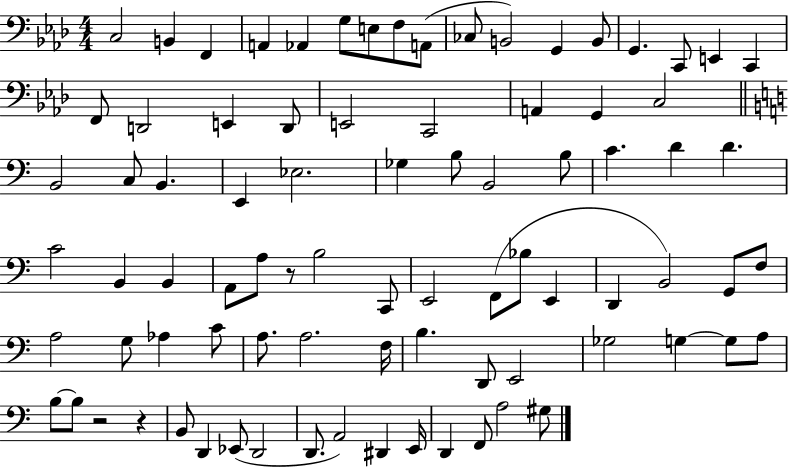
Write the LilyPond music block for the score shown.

{
  \clef bass
  \numericTimeSignature
  \time 4/4
  \key aes \major
  c2 b,4 f,4 | a,4 aes,4 g8 e8 f8 a,8( | ces8 b,2) g,4 b,8 | g,4. c,8 e,4 c,4 | \break f,8 d,2 e,4 d,8 | e,2 c,2 | a,4 g,4 c2 | \bar "||" \break \key a \minor b,2 c8 b,4. | e,4 ees2. | ges4 b8 b,2 b8 | c'4. d'4 d'4. | \break c'2 b,4 b,4 | a,8 a8 r8 b2 c,8 | e,2 f,8( bes8 e,4 | d,4 b,2) g,8 f8 | \break a2 g8 aes4 c'8 | a8. a2. f16 | b4. d,8 e,2 | ges2 g4~ g8 a8 | \break b8~ b8 r2 r4 | b,8 d,4 ees,8( d,2 | d,8. a,2) dis,4 e,16 | d,4 f,8 a2 gis8 | \break \bar "|."
}